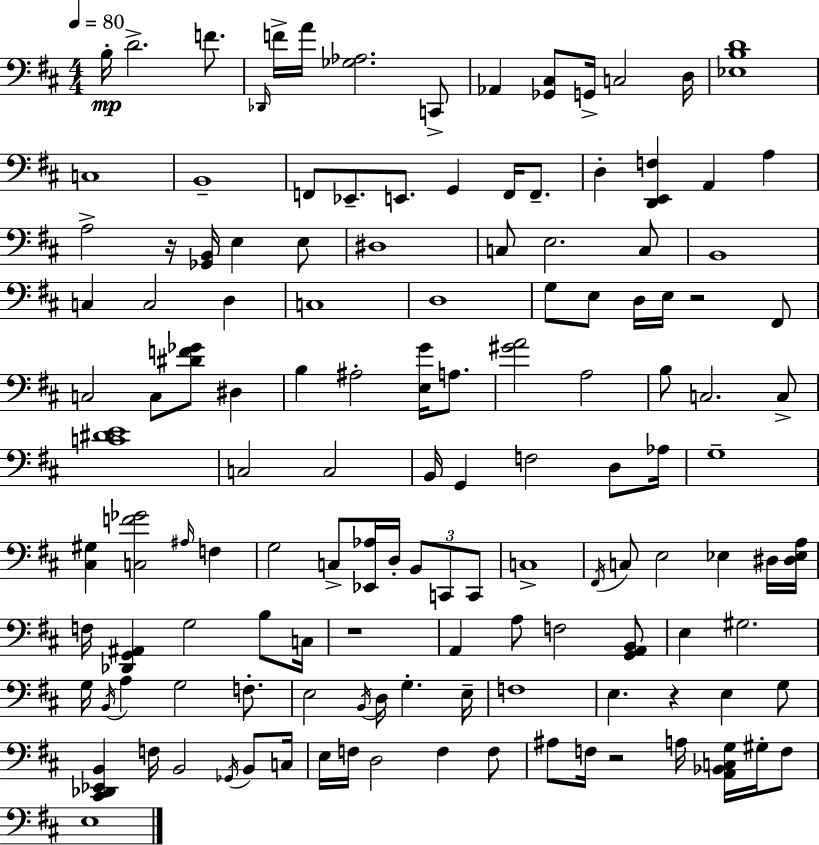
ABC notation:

X:1
T:
M:4/4
L:1/8
Q:1/4=80
K:D clef=bass
!mp!.B,/2 !accent!D6 =F3/2 | {_D,,/2} !accent!=F/2 A/2 [_G,_A,]6 !accent!=C,, | _A,,2 [_G,,C,] !accent!=G,,/2 =C,4 D,/2 | [_E,B,D]8 |
=C,8 | !tenuto!B,,8 | =F,, !tenuto!_E,,3/2 =E,,3/2 G,,2 =F,,/2 !tenuto!=F,,3/2 | .D,2 [D,,E,,=F,]2 A,,2 A,2 |
!accent!A,4 z/2 [_G,,B,,]/2 E,2 E, | ^D,8 | =C, E,6 =C, | B,,8 |
=C,2 =C,4 D,2 | =C,8 | D,8 | G, E, D,/2 E,/2 z4 F,, |
=C,4 =C, [^D=F_G] ^D,2 | B,2 .^A,4 [E,G]/2 =A,3/2 | [^GA]4 A,4 | B, =C,6 !accent!=C, |
[=C^DE]8 | =C,4 =C,4 | B,,/2 G,,2 =F,4 D, _A,/2 | !tenuto!G,8 |
[C,^G,]2 [=C,=F_G]4 {^A,/2} =F,2 | G,4 !accent!=C, [_E,,_A,]/2 .D,/2 (3B,, =C,, =C,, | !accent!=C,8 | {/F,,/2} =C, E,4 _E,2 ^D,/2 [^D,_E,A,]/2 |
=F,/2 [_D,,G,,^A,,]2 G,4 B, =C,/2 | z8 | A,,2 A, =F,4 [G,,A,,B,,] | E,2 ^G,6 |
G,/2 {/B,,/2} A,2 G,4 .=F,3/2 | E,4 {/B,,/2} D,/2 .G,3 !tenuto!E,/2 | =F,8 | E,3 z2 E,2 G, |
[C,,_D,,_E,,B,,]2 =F,/2 B,,4 {/_G,,/2} B,, =C,/2 | E,/2 =F,/2 D,4 =F,2 =F, | ^A, =F,/2 z4 =A,/2 [=A,,_B,,=C,G,]/2 .^G,/2 =F, | E,8 |]